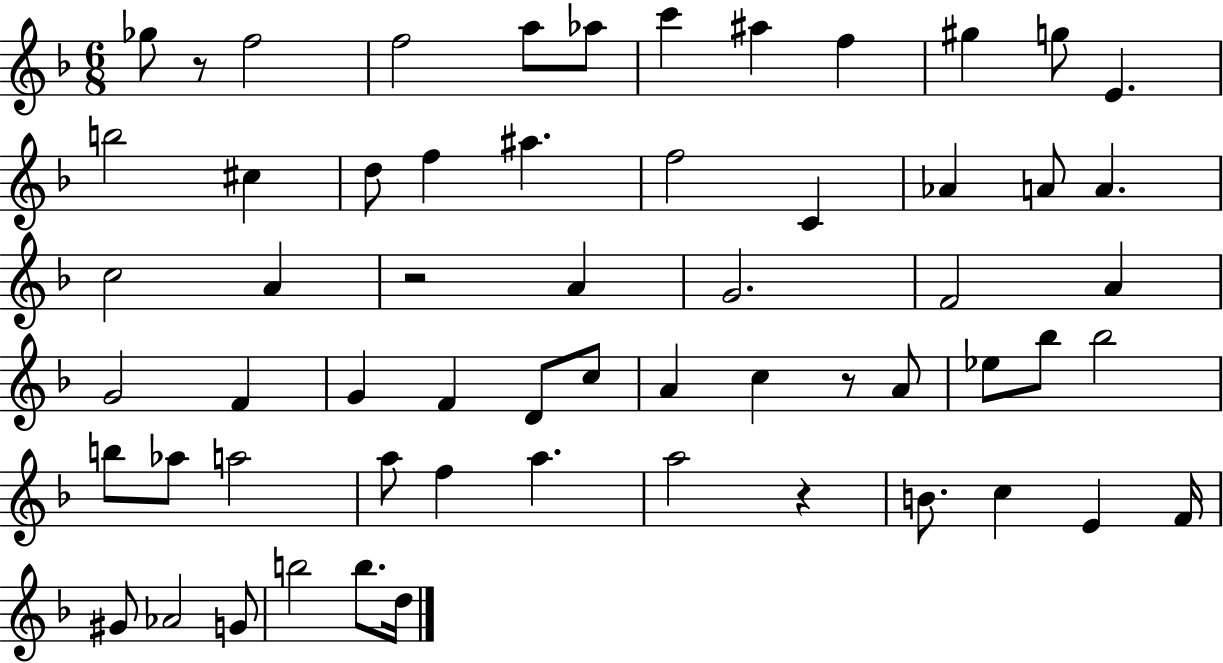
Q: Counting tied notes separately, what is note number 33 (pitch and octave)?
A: C5